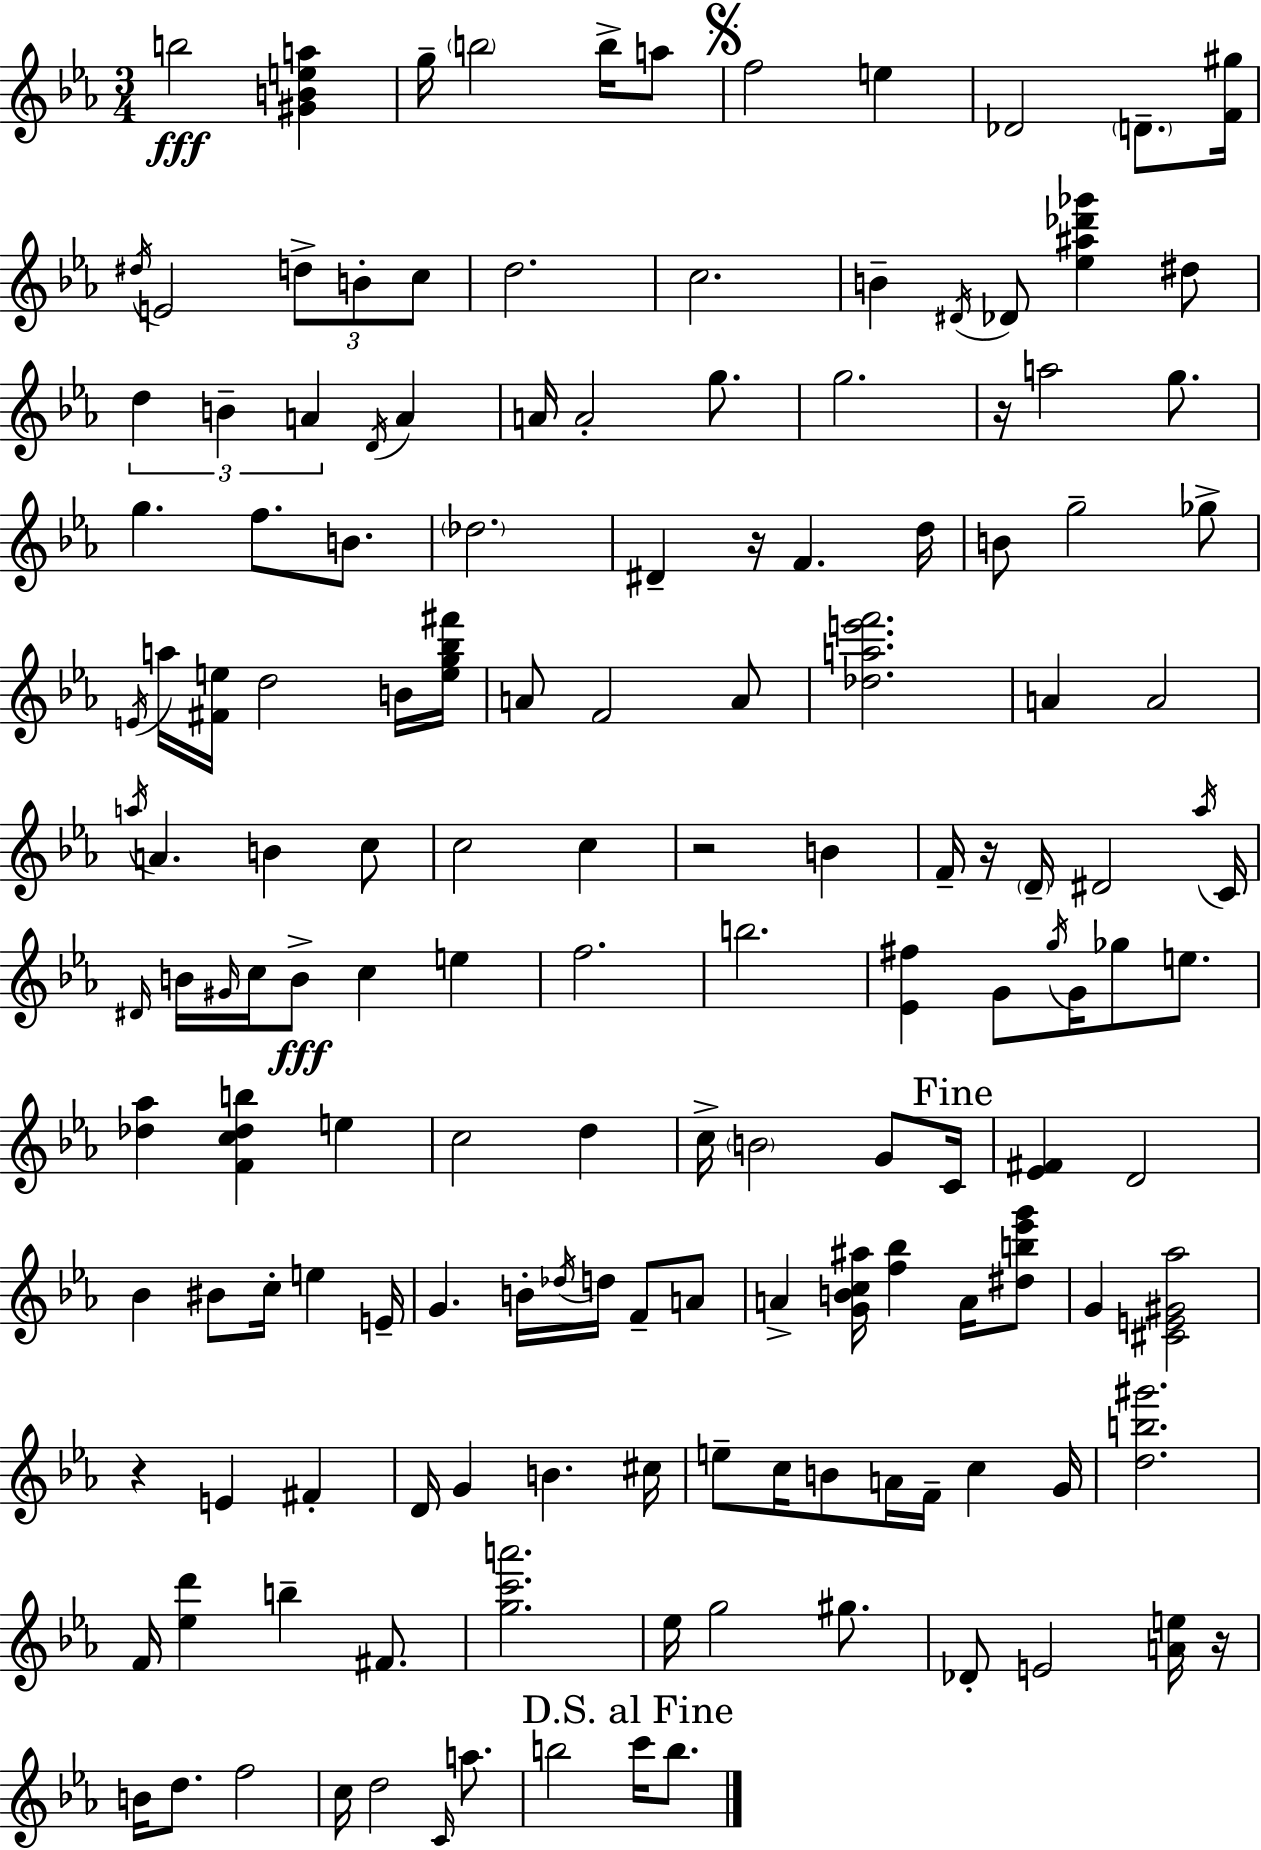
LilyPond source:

{
  \clef treble
  \numericTimeSignature
  \time 3/4
  \key c \minor
  b''2\fff <gis' b' e'' a''>4 | g''16-- \parenthesize b''2 b''16-> a''8 | \mark \markup { \musicglyph "scripts.segno" } f''2 e''4 | des'2 \parenthesize d'8.-- <f' gis''>16 | \break \acciaccatura { dis''16 } e'2 \tuplet 3/2 { d''8-> b'8-. c''8 } | d''2. | c''2. | b'4-- \acciaccatura { dis'16 } des'8 <ees'' ais'' des''' ges'''>4 dis''8 | \break \tuplet 3/2 { d''4 b'4-- a'4 } \acciaccatura { d'16 } a'4 | a'16 a'2-. g''8. | g''2. | r16 a''2 g''8. | \break g''4. f''8. b'8. | \parenthesize des''2. | dis'4-- r16 f'4. d''16 | b'8 g''2-- ges''8-> | \break \acciaccatura { e'16 } a''16 <fis' e''>16 d''2 b'16 <e'' g'' bes'' fis'''>16 | a'8 f'2 a'8 | <des'' a'' e''' f'''>2. | a'4 a'2 | \break \acciaccatura { a''16 } a'4. b'4 c''8 | c''2 c''4 | r2 b'4 | f'16-- r16 \parenthesize d'16-- dis'2 \acciaccatura { aes''16 } c'16 | \break \grace { dis'16 } b'16 \grace { gis'16 } c''16 b'8->\fff c''4 e''4 | f''2. | b''2. | <ees' fis''>4 g'8 \acciaccatura { g''16 } g'16 ges''8 e''8. | \break <des'' aes''>4 <f' c'' des'' b''>4 e''4 | c''2 d''4 | c''16-> \parenthesize b'2 g'8 c'16 | \once \override Score.RehearsalMark.break-visibility = #begin-of-line-invisible \once \override Score.RehearsalMark.self-alignment-X = #RIGHT \mark "Fine" <ees' fis'>4 d'2 | \break bes'4 bis'8 c''16-. e''4 e'16-- | g'4. b'16-. \acciaccatura { des''16 } d''16 f'8-- a'8 | a'4-> <g' b' c'' ais''>16 <f'' bes''>4 a'16 <dis'' b'' ees''' g'''>8 | g'4 <cis' e' gis' aes''>2 | \break r4 e'4 fis'4-. | d'16 g'4 b'4. cis''16 | e''8-- c''16 b'8 a'16 f'16-- c''4 g'16 | <d'' b'' gis'''>2. | \break f'16 <ees'' d'''>4 b''4-- fis'8. | <g'' c''' a'''>2. | ees''16 g''2 gis''8. | des'8-. e'2 <a' e''>16 r16 | \break b'16 d''8. f''2 | c''16 d''2 \grace { c'16 } a''8. | b''2 c'''16 b''8. | \once \override Score.RehearsalMark.break-visibility = #begin-of-line-invisible \once \override Score.RehearsalMark.self-alignment-X = #RIGHT \mark "D.S. al Fine" \bar "|."
}